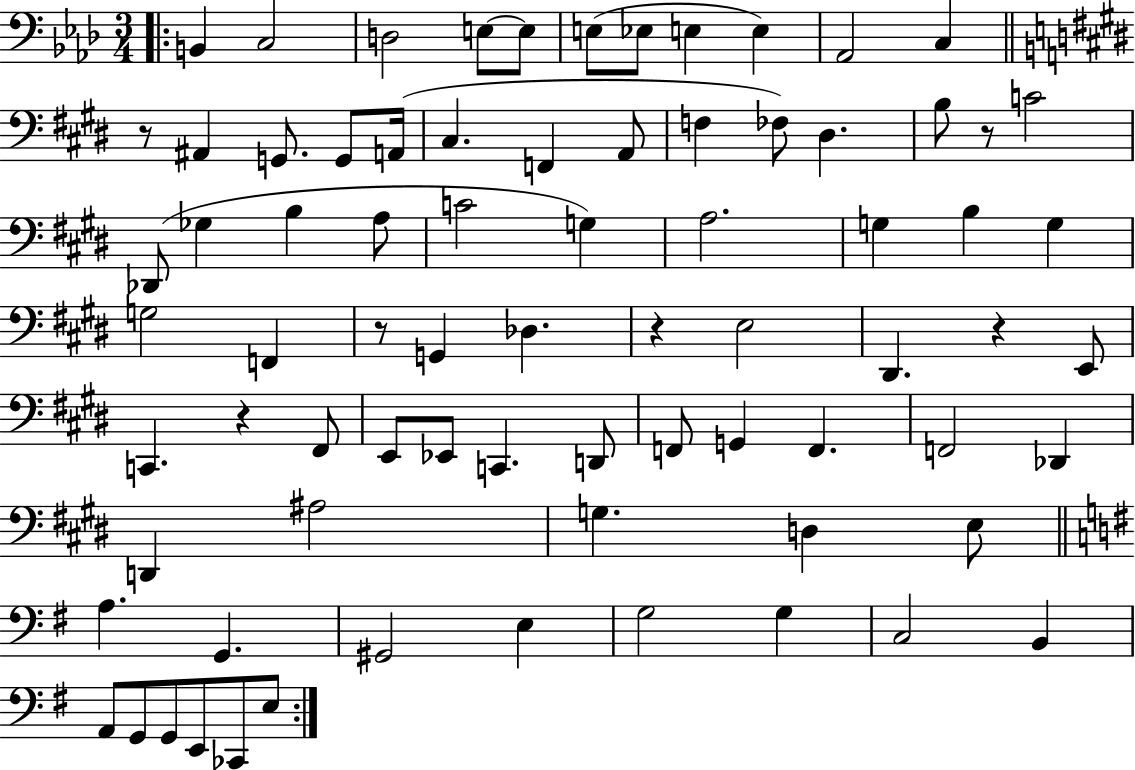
X:1
T:
M:3/4
L:1/8
K:Ab clef=bass
|: =B,,2 C,4 | =D,4 =E,- =E, | (=E, _E, =E,2 =E,2) | A,,4 C,2 ||
K:E clef=bass
z ^A,,2 =G,,3/2 =G,, (=A,,/2 | C,3 =F,,2 A,, | =F,2 _F,) D,3 | B, z =C4 |
(_D,, _G,2 B,2 A, | =C4 =G,2) | A,6 | =G,2 B,2 =G,2 |
=G,4 =F,,2 | z =G,,2 _D,3 | z2 E,4 | D,,3 z2 E,, |
=C,,3 z2 F,, | E,, _E,, =C,,3 =D,, | =F,, =G,,2 =F,,3 | =F,,4 _D,,2 |
=D,,2 ^A,4 | =G,3 =D,2 E, ||
K:G clef=bass
A,3 G,,3 | ^G,,4 E,2 | G,4 G,2 | C,4 B,,2 |
A,, G,, G,, E,, _C,, E, :|